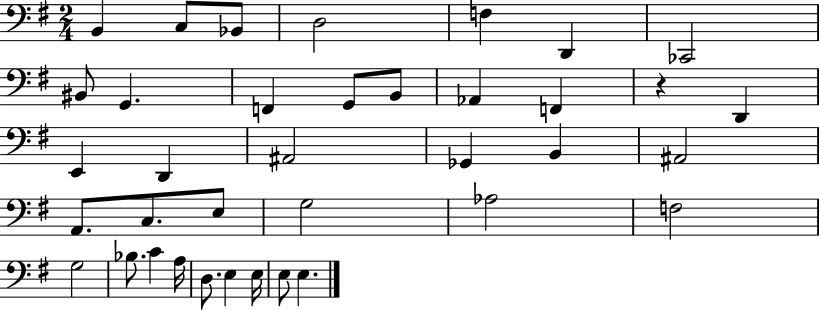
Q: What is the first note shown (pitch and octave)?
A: B2